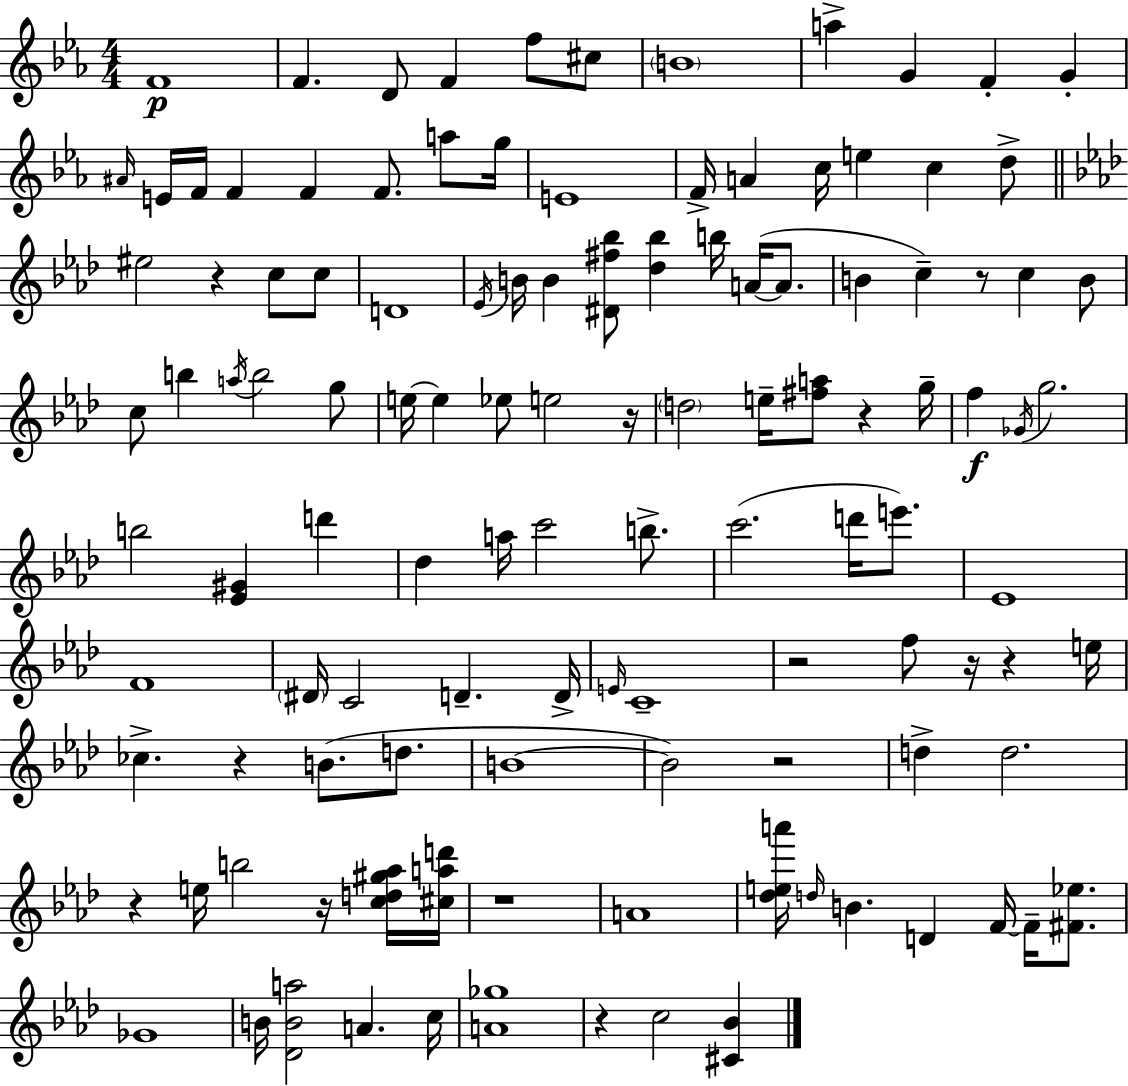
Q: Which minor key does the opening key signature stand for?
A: C minor